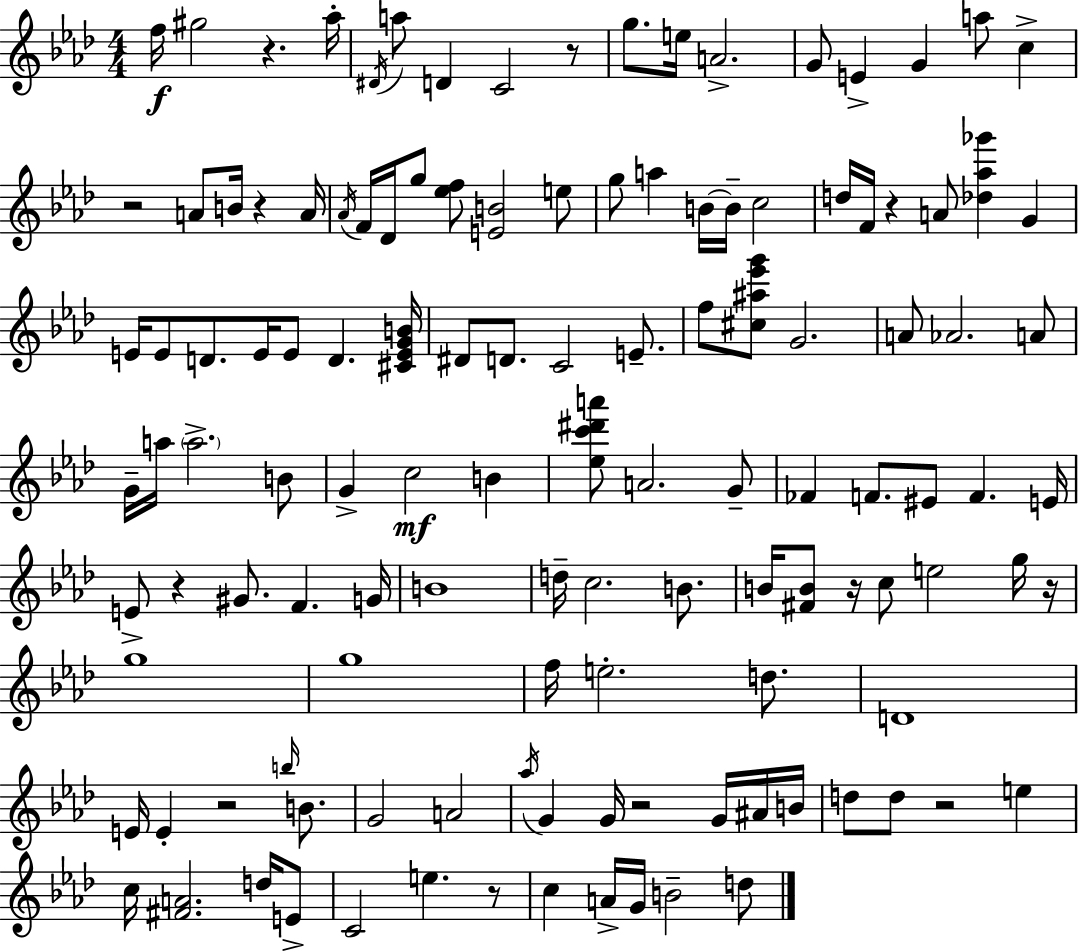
X:1
T:
M:4/4
L:1/8
K:Fm
!f!f/2 ^g4 z3 .a/2 | {/^D/2} =a =D2 C4 z | g3/2 =e/2 !accent!=A6 | G !accent!=E2 G2 =a !accent!c2 |
z4 =A =B/2 z2 =A/2 | {/A/2} F/2 D/2 g [ef] [=E=B]4 =e | g =a2 =B/2- !tenuto!=B/2 c4 | =d/2 F/2 z2 =A [_d_a_g']2 =G2 |
=E/2 =E =D3/2 =E/2 =E =D3 [^C=EG=B]/2 | ^D =D3/2 C4 !tenuto!=E3/2 | f [^c^ae'g'] G6 | =A _A6 =A |
!tenuto!G/2 =a/2 !accent!=a6 =B | !accent!G2 !mf!c4 =B2 | [ec'^d'=a'] =A6 !tenuto!G | _F2 =F3/2 ^E =F3 =E/2 |
!accent!=E z2 ^G3/2 F3 =G/2 | =B8 | !tenuto!=d/2 c6 =B3/2 | =B/2 [^F=B] z/2 c =e4 g/2 z/2 |
g8 | g8 | f/2 .=e6 =d3/2 | =D8 |
=E/2 .=E2 z4 {=b/2} =B3/2 | G4 =A4 | {/a/2} G2 G/2 z4 G/2 ^A/2 =B/2 | =d =d z4 =e2 |
c/2 [^F=A]6 =d/2 !accent!=E | C4 =e3 z | c2 !accent!=A/2 G/2 !tenuto!=B4 =d |]